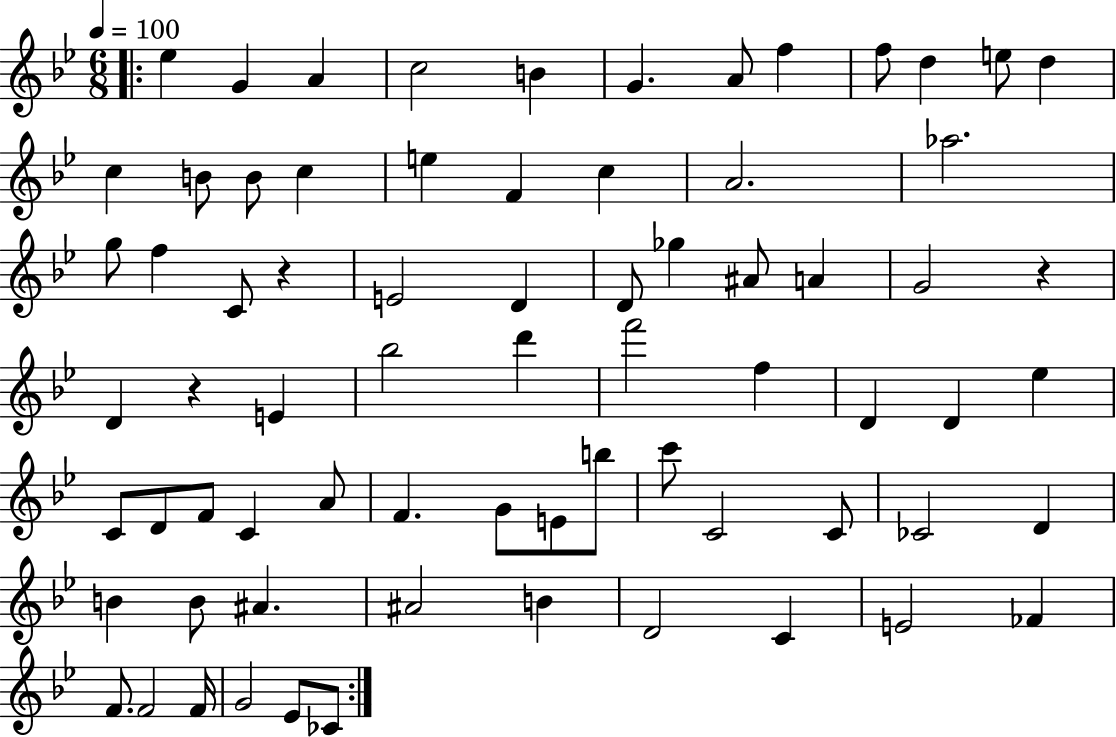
Eb5/q G4/q A4/q C5/h B4/q G4/q. A4/e F5/q F5/e D5/q E5/e D5/q C5/q B4/e B4/e C5/q E5/q F4/q C5/q A4/h. Ab5/h. G5/e F5/q C4/e R/q E4/h D4/q D4/e Gb5/q A#4/e A4/q G4/h R/q D4/q R/q E4/q Bb5/h D6/q F6/h F5/q D4/q D4/q Eb5/q C4/e D4/e F4/e C4/q A4/e F4/q. G4/e E4/e B5/e C6/e C4/h C4/e Cb4/h D4/q B4/q B4/e A#4/q. A#4/h B4/q D4/h C4/q E4/h Fb4/q F4/e. F4/h F4/s G4/h Eb4/e Cb4/e